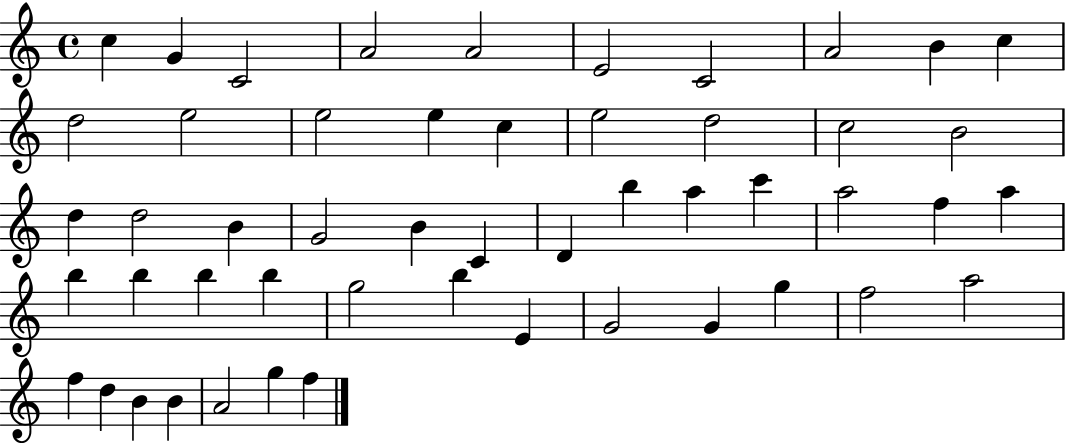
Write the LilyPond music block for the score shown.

{
  \clef treble
  \time 4/4
  \defaultTimeSignature
  \key c \major
  c''4 g'4 c'2 | a'2 a'2 | e'2 c'2 | a'2 b'4 c''4 | \break d''2 e''2 | e''2 e''4 c''4 | e''2 d''2 | c''2 b'2 | \break d''4 d''2 b'4 | g'2 b'4 c'4 | d'4 b''4 a''4 c'''4 | a''2 f''4 a''4 | \break b''4 b''4 b''4 b''4 | g''2 b''4 e'4 | g'2 g'4 g''4 | f''2 a''2 | \break f''4 d''4 b'4 b'4 | a'2 g''4 f''4 | \bar "|."
}